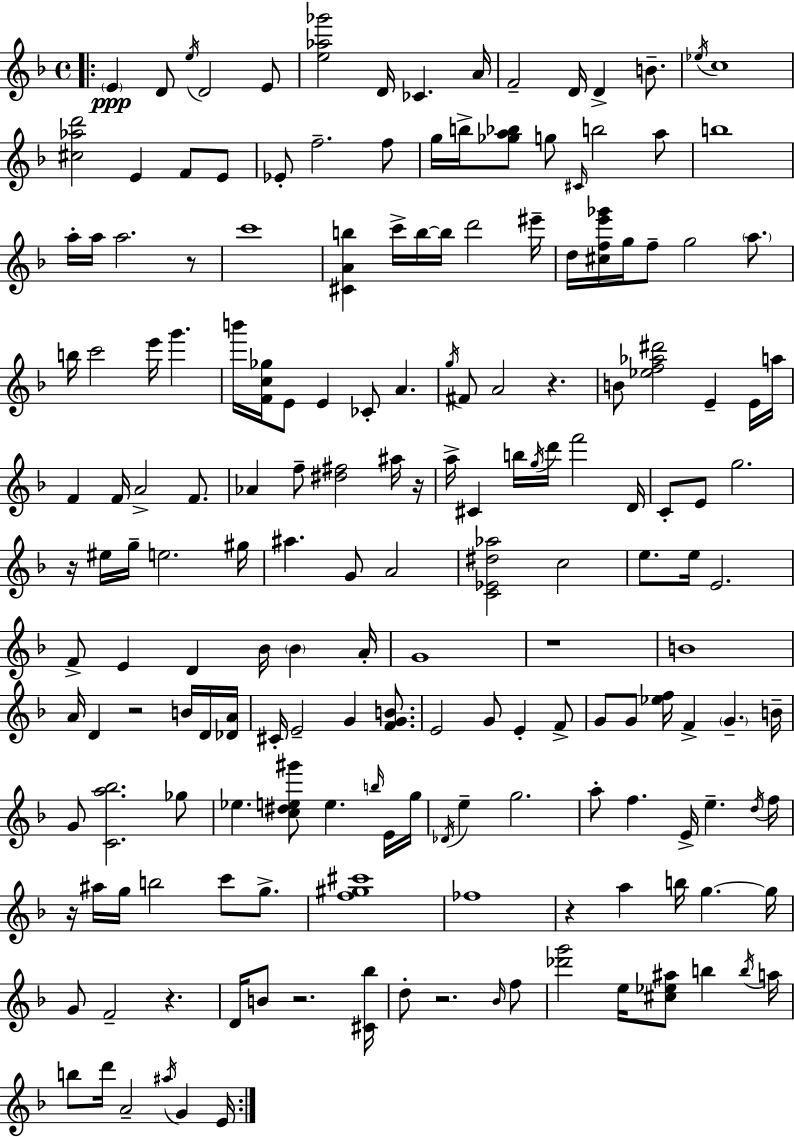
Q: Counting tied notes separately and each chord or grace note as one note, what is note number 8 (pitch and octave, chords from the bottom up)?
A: Cb4